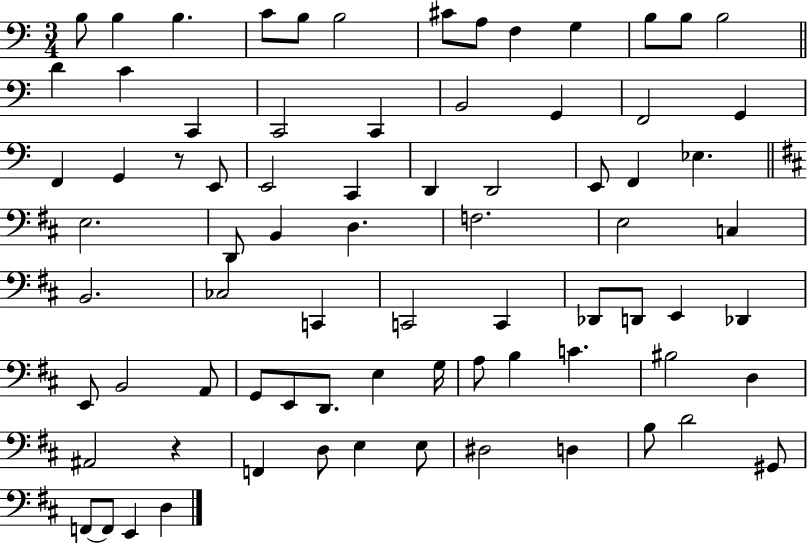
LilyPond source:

{
  \clef bass
  \numericTimeSignature
  \time 3/4
  \key c \major
  b8 b4 b4. | c'8 b8 b2 | cis'8 a8 f4 g4 | b8 b8 b2 | \break \bar "||" \break \key a \minor d'4 c'4 c,4 | c,2 c,4 | b,2 g,4 | f,2 g,4 | \break f,4 g,4 r8 e,8 | e,2 c,4 | d,4 d,2 | e,8 f,4 ees4. | \break \bar "||" \break \key b \minor e2. | d,8 b,4 d4. | f2. | e2 c4 | \break b,2. | ces2 c,4 | c,2 c,4 | des,8 d,8 e,4 des,4 | \break e,8 b,2 a,8 | g,8 e,8 d,8. e4 g16 | a8 b4 c'4. | bis2 d4 | \break ais,2 r4 | f,4 d8 e4 e8 | dis2 d4 | b8 d'2 gis,8 | \break f,8~ f,8 e,4 d4 | \bar "|."
}